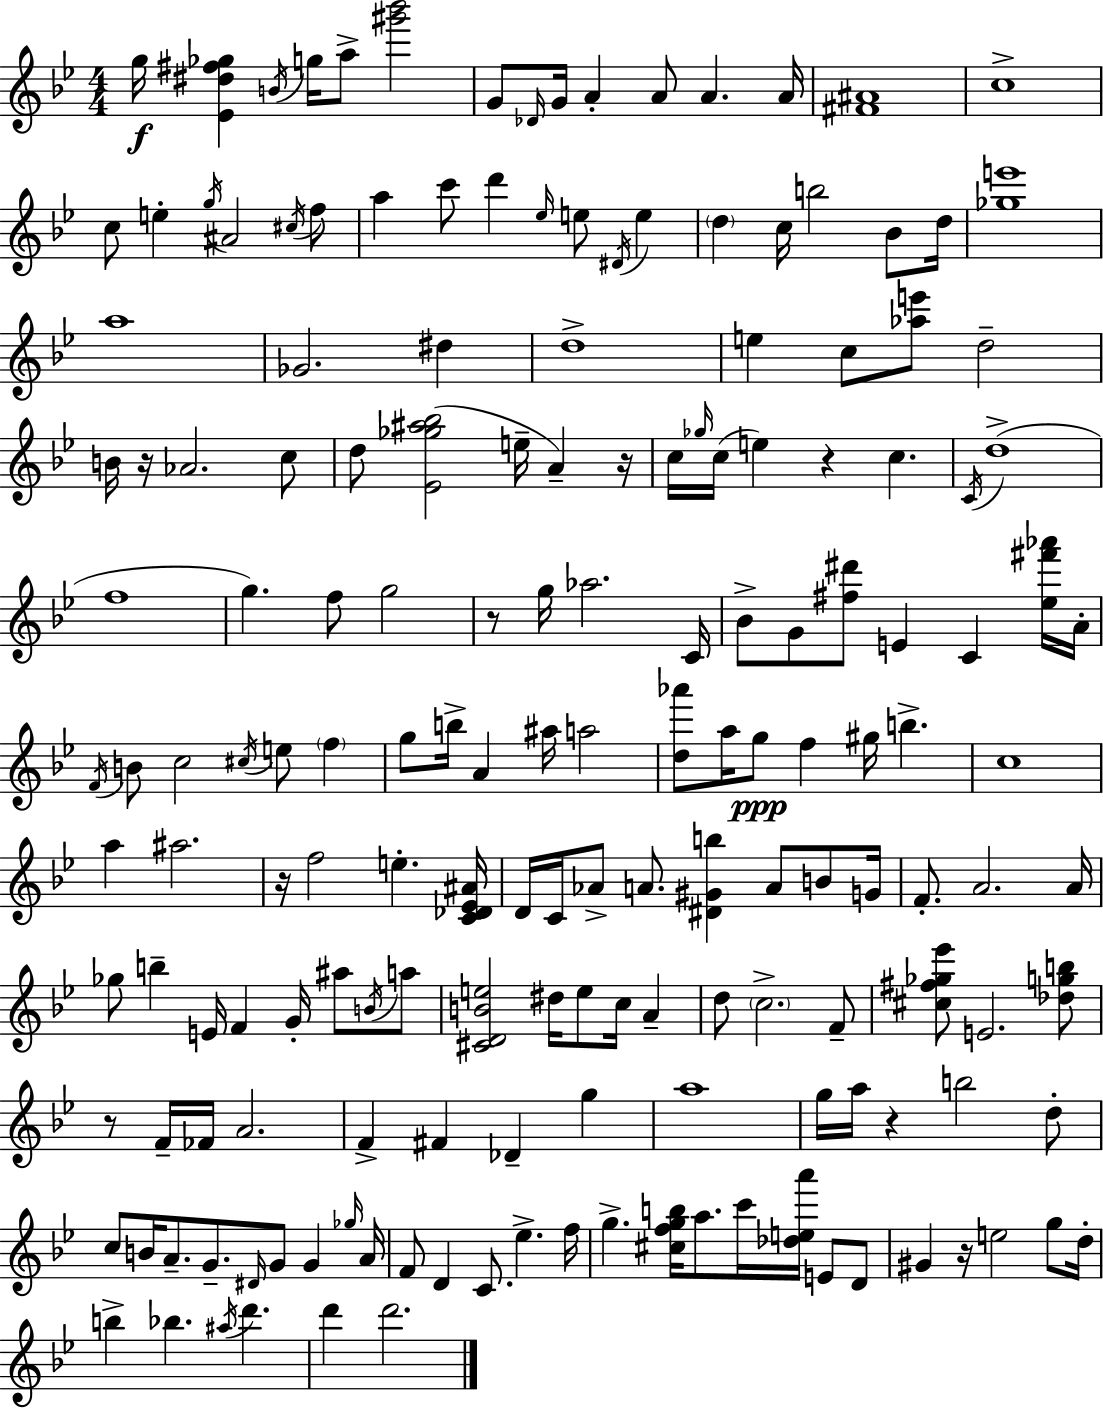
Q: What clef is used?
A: treble